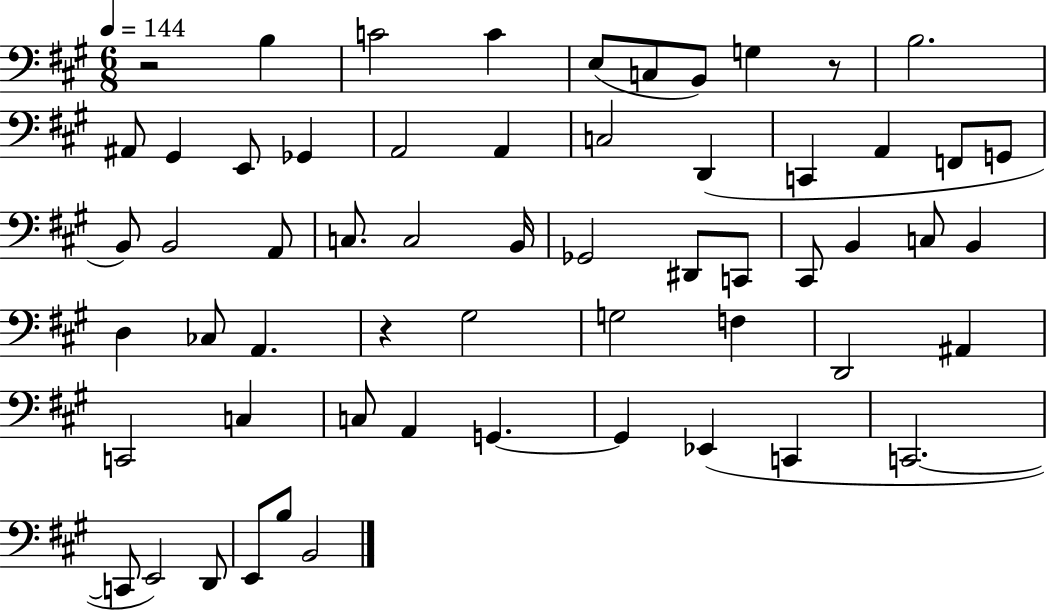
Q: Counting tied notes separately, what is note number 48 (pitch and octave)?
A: Eb2